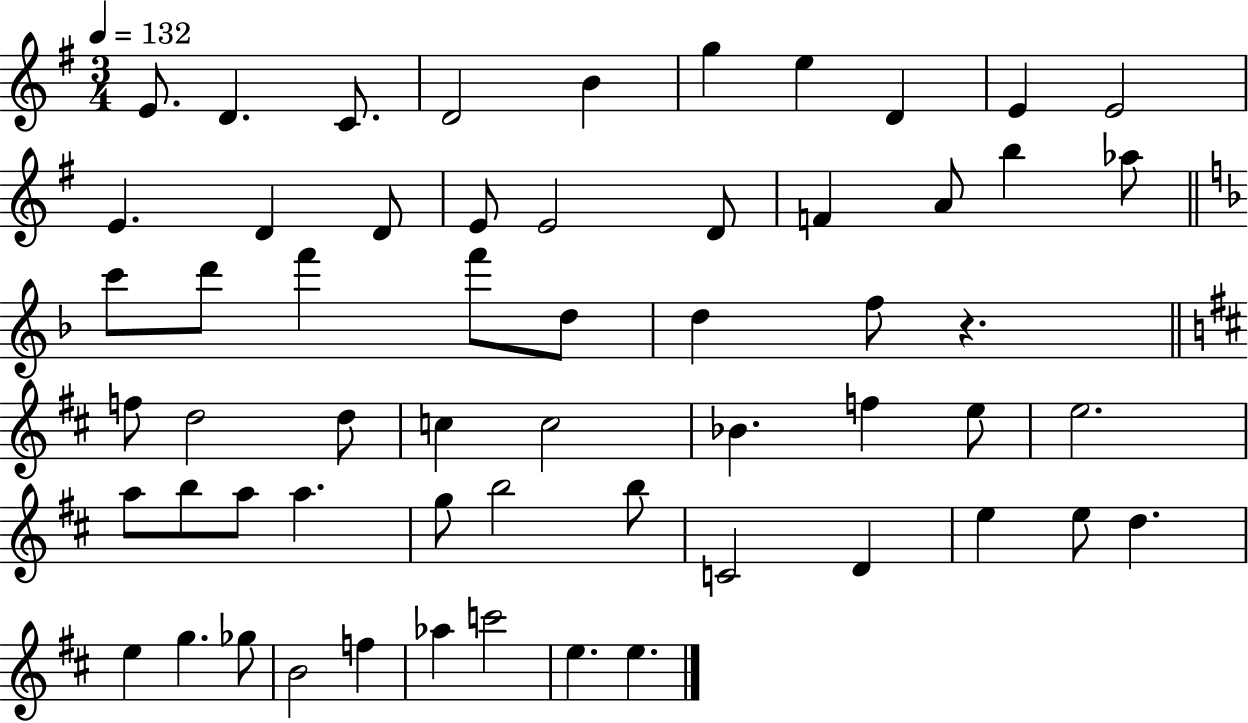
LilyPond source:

{
  \clef treble
  \numericTimeSignature
  \time 3/4
  \key g \major
  \tempo 4 = 132
  e'8. d'4. c'8. | d'2 b'4 | g''4 e''4 d'4 | e'4 e'2 | \break e'4. d'4 d'8 | e'8 e'2 d'8 | f'4 a'8 b''4 aes''8 | \bar "||" \break \key f \major c'''8 d'''8 f'''4 f'''8 d''8 | d''4 f''8 r4. | \bar "||" \break \key b \minor f''8 d''2 d''8 | c''4 c''2 | bes'4. f''4 e''8 | e''2. | \break a''8 b''8 a''8 a''4. | g''8 b''2 b''8 | c'2 d'4 | e''4 e''8 d''4. | \break e''4 g''4. ges''8 | b'2 f''4 | aes''4 c'''2 | e''4. e''4. | \break \bar "|."
}